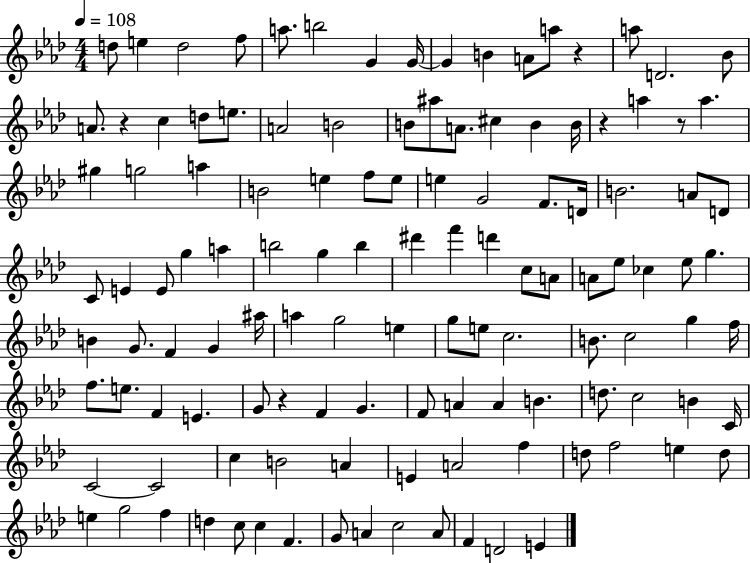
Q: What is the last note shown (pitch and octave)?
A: E4